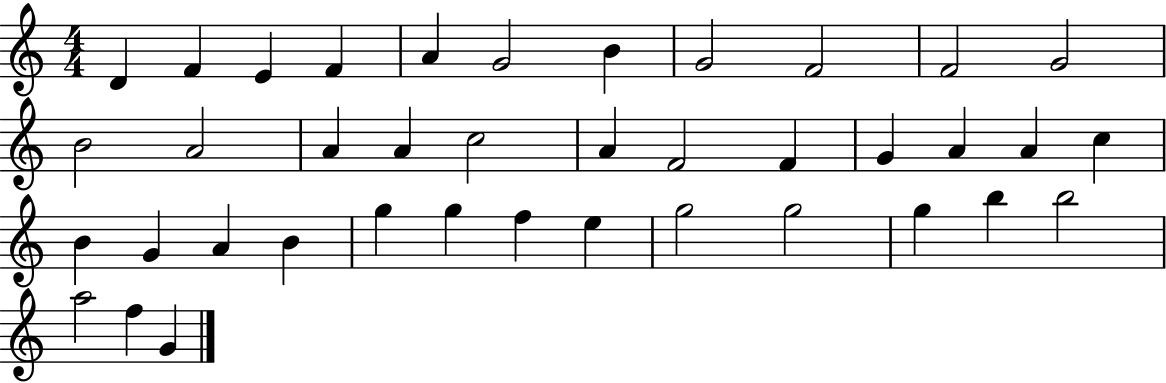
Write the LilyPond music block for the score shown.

{
  \clef treble
  \numericTimeSignature
  \time 4/4
  \key c \major
  d'4 f'4 e'4 f'4 | a'4 g'2 b'4 | g'2 f'2 | f'2 g'2 | \break b'2 a'2 | a'4 a'4 c''2 | a'4 f'2 f'4 | g'4 a'4 a'4 c''4 | \break b'4 g'4 a'4 b'4 | g''4 g''4 f''4 e''4 | g''2 g''2 | g''4 b''4 b''2 | \break a''2 f''4 g'4 | \bar "|."
}